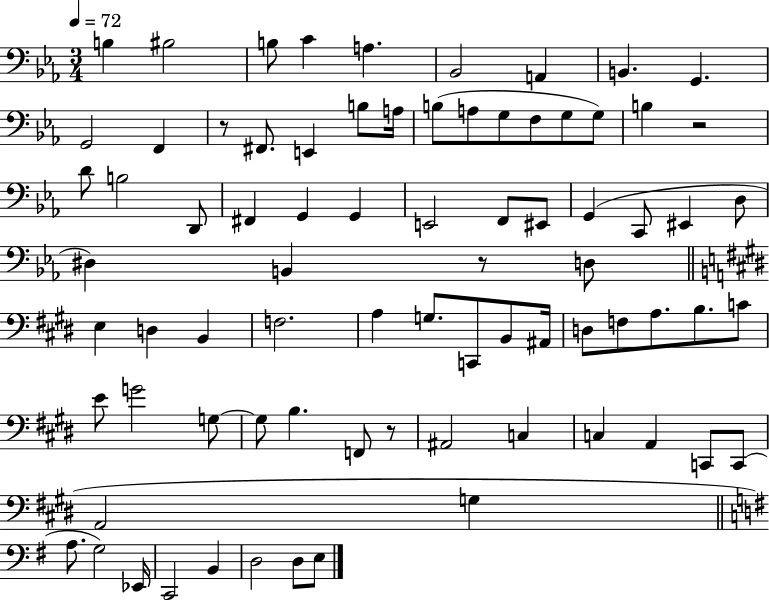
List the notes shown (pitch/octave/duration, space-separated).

B3/q B#3/h B3/e C4/q A3/q. Bb2/h A2/q B2/q. G2/q. G2/h F2/q R/e F#2/e. E2/q B3/e A3/s B3/e A3/e G3/e F3/e G3/e G3/e B3/q R/h D4/e B3/h D2/e F#2/q G2/q G2/q E2/h F2/e E#2/e G2/q C2/e E#2/q D3/e D#3/q B2/q R/e D3/e E3/q D3/q B2/q F3/h. A3/q G3/e. C2/e B2/e A#2/s D3/e F3/e A3/e. B3/e. C4/e E4/e G4/h G3/e G3/e B3/q. F2/e R/e A#2/h C3/q C3/q A2/q C2/e C2/e A2/h G3/q A3/e. G3/h Eb2/s C2/h B2/q D3/h D3/e E3/e